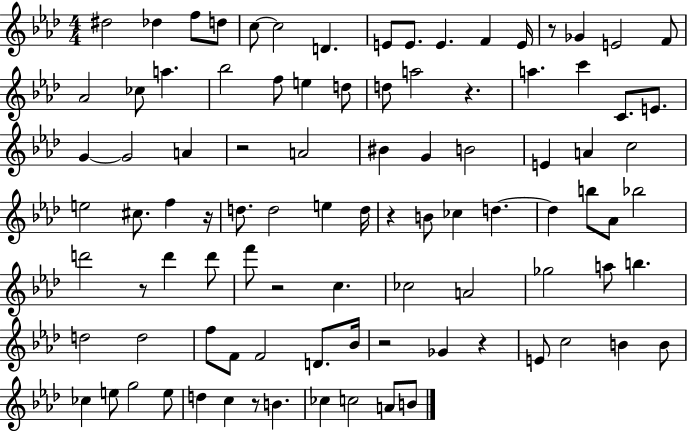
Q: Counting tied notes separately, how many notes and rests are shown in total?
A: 95